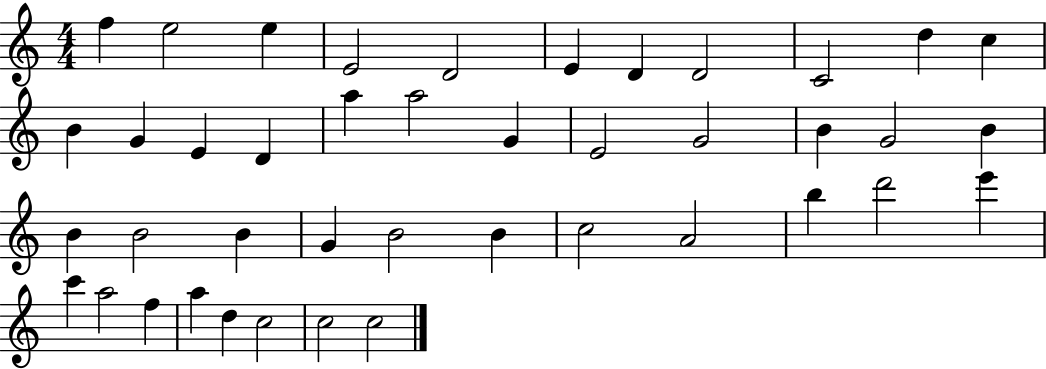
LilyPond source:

{
  \clef treble
  \numericTimeSignature
  \time 4/4
  \key c \major
  f''4 e''2 e''4 | e'2 d'2 | e'4 d'4 d'2 | c'2 d''4 c''4 | \break b'4 g'4 e'4 d'4 | a''4 a''2 g'4 | e'2 g'2 | b'4 g'2 b'4 | \break b'4 b'2 b'4 | g'4 b'2 b'4 | c''2 a'2 | b''4 d'''2 e'''4 | \break c'''4 a''2 f''4 | a''4 d''4 c''2 | c''2 c''2 | \bar "|."
}